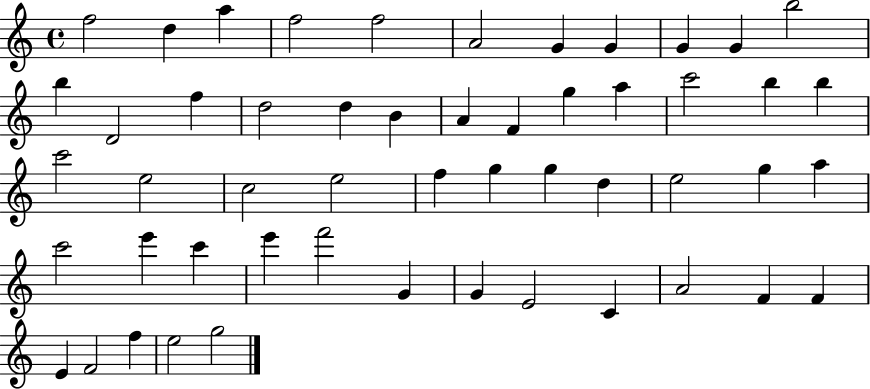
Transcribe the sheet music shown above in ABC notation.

X:1
T:
M:C
L:1/8
K:C
f4 d2 a2 | f4 f4 | A4 G2 G2 | G2 G2 b4 |
b2 D4 f2 | d4 d2 B2 | A2 F2 g2 a2 | c'4 b2 b2 |
c'4 e4 | c4 e4 | f2 g2 g2 d2 | e4 g2 a2 |
c'4 e'2 c'2 | e'2 f'4 G2 | G2 E4 C2 | A4 F2 F2 |
E2 F4 f2 | e4 g4 |]